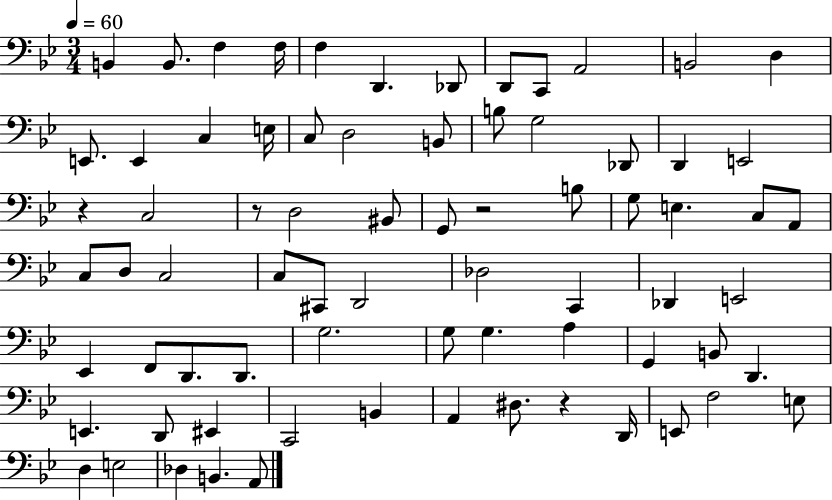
B2/q B2/e. F3/q F3/s F3/q D2/q. Db2/e D2/e C2/e A2/h B2/h D3/q E2/e. E2/q C3/q E3/s C3/e D3/h B2/e B3/e G3/h Db2/e D2/q E2/h R/q C3/h R/e D3/h B#2/e G2/e R/h B3/e G3/e E3/q. C3/e A2/e C3/e D3/e C3/h C3/e C#2/e D2/h Db3/h C2/q Db2/q E2/h Eb2/q F2/e D2/e. D2/e. G3/h. G3/e G3/q. A3/q G2/q B2/e D2/q. E2/q. D2/e E#2/q C2/h B2/q A2/q D#3/e. R/q D2/s E2/e F3/h E3/e D3/q E3/h Db3/q B2/q. A2/e